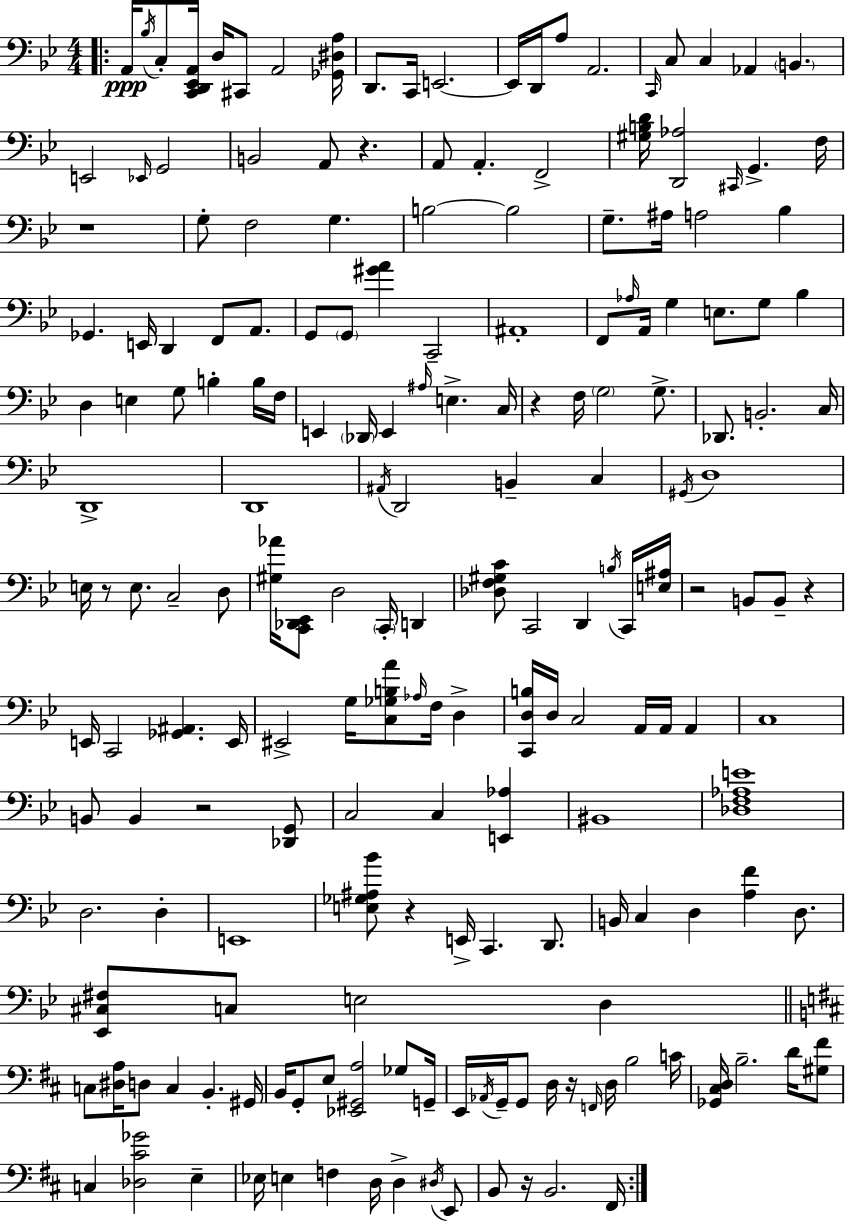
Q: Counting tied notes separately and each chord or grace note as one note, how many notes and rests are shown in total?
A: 191